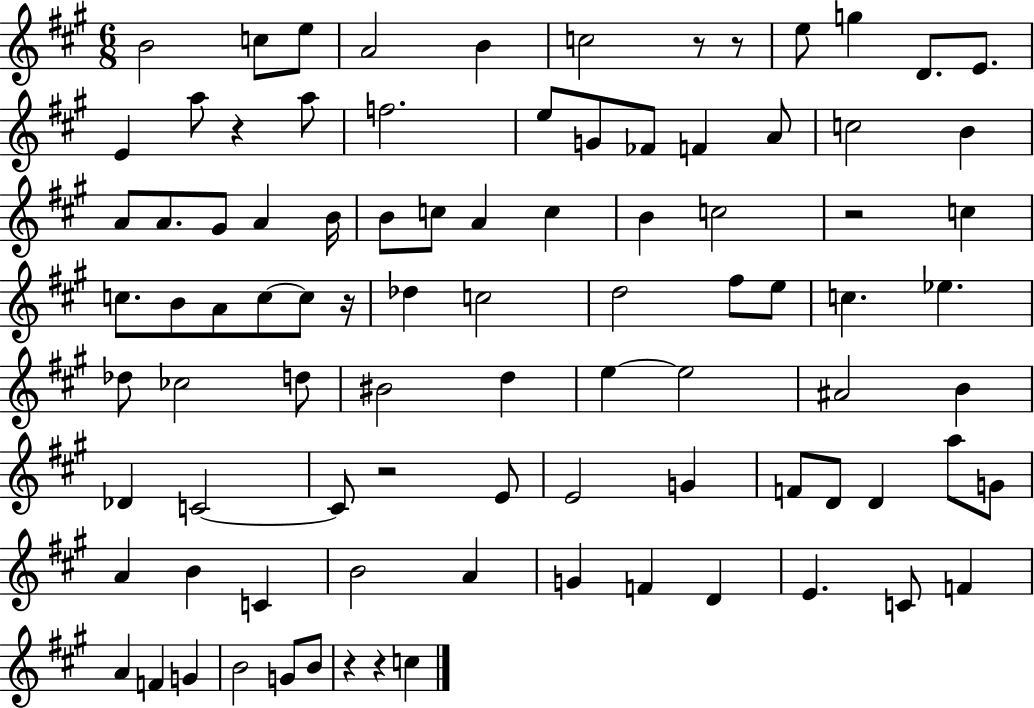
{
  \clef treble
  \numericTimeSignature
  \time 6/8
  \key a \major
  b'2 c''8 e''8 | a'2 b'4 | c''2 r8 r8 | e''8 g''4 d'8. e'8. | \break e'4 a''8 r4 a''8 | f''2. | e''8 g'8 fes'8 f'4 a'8 | c''2 b'4 | \break a'8 a'8. gis'8 a'4 b'16 | b'8 c''8 a'4 c''4 | b'4 c''2 | r2 c''4 | \break c''8. b'8 a'8 c''8~ c''8 r16 | des''4 c''2 | d''2 fis''8 e''8 | c''4. ees''4. | \break des''8 ces''2 d''8 | bis'2 d''4 | e''4~ e''2 | ais'2 b'4 | \break des'4 c'2~ | c'8 r2 e'8 | e'2 g'4 | f'8 d'8 d'4 a''8 g'8 | \break a'4 b'4 c'4 | b'2 a'4 | g'4 f'4 d'4 | e'4. c'8 f'4 | \break a'4 f'4 g'4 | b'2 g'8 b'8 | r4 r4 c''4 | \bar "|."
}